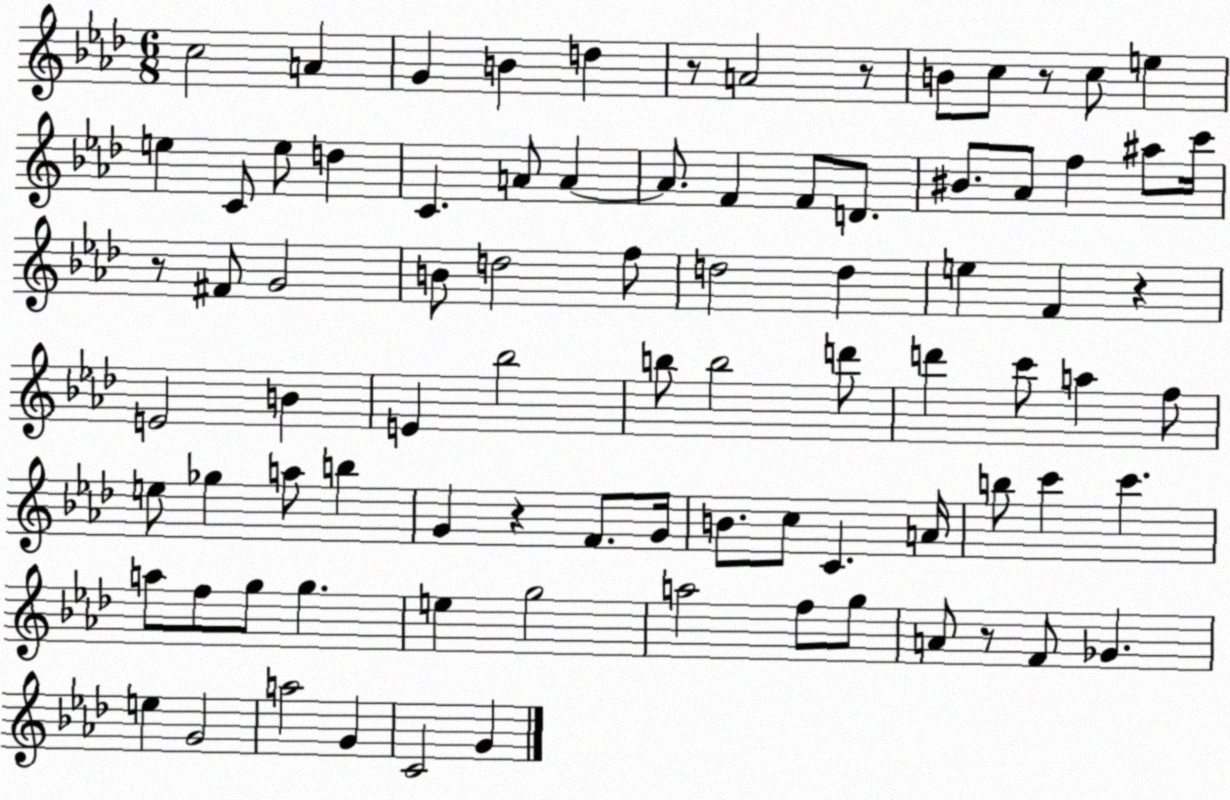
X:1
T:
M:6/8
L:1/8
K:Ab
c4 =A2 | G2 =B2 =d2 | z =A4 z | =B c z c =e2 |
=e2 C =e =d2 | C3 =A =A2- | =A3/2 F2 F =D3/2 | ^B3/2 A f2 ^a c'/2 |
z ^F G4 | =B =d4 f | =d4 =d2 | =e2 F2 z2 |
=E4 =B2 | =E2 b4 | =b =b4 =d' | =d'2 c' =a2 f |
=e _g2 =a =b2 | G2 z2 F3/2 G/2 | =B3/2 c C3 =A/2 | =b c'2 c'3 |
=a f g g3 | =e2 g4 | =a4 f g | =A z F _G3 |
=e2 G4 | =a4 G2 | C4 G2 |]